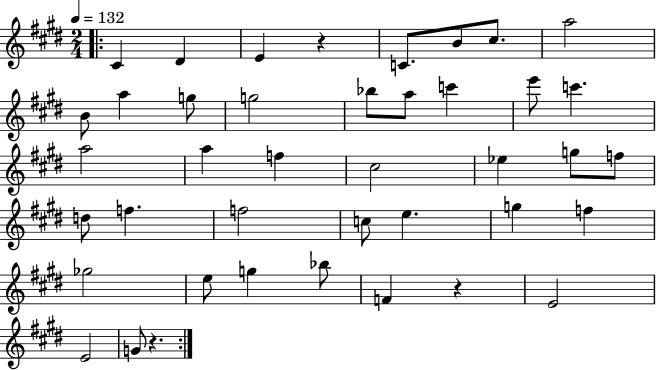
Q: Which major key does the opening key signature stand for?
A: E major